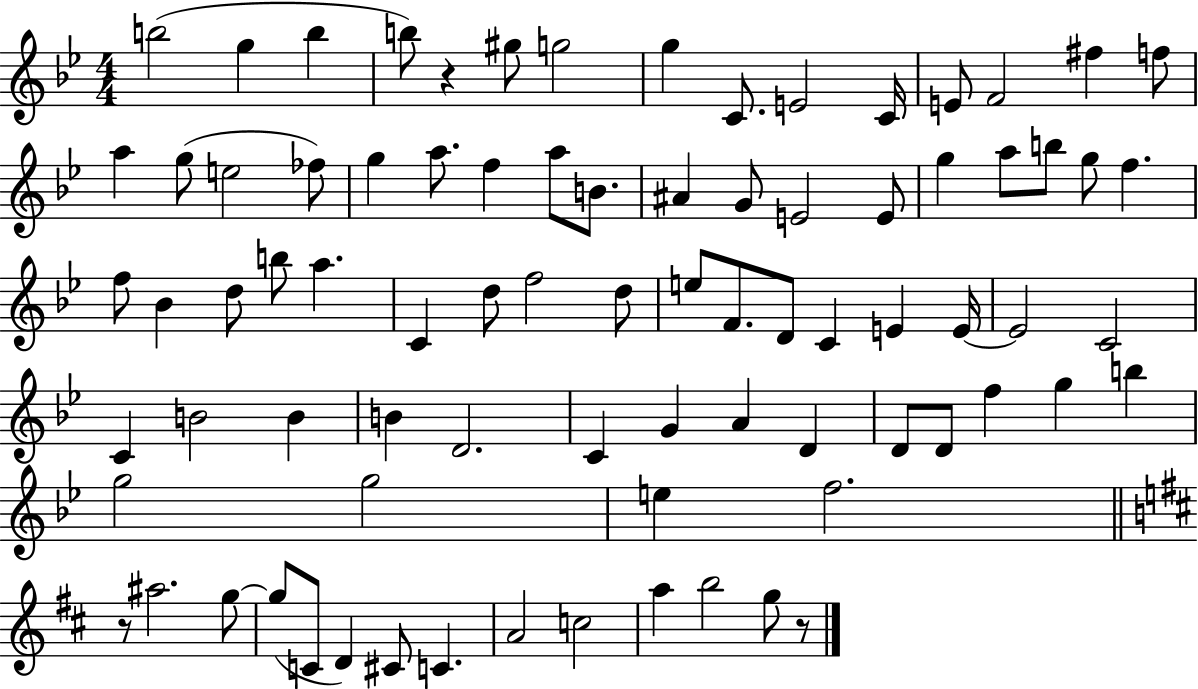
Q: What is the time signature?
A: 4/4